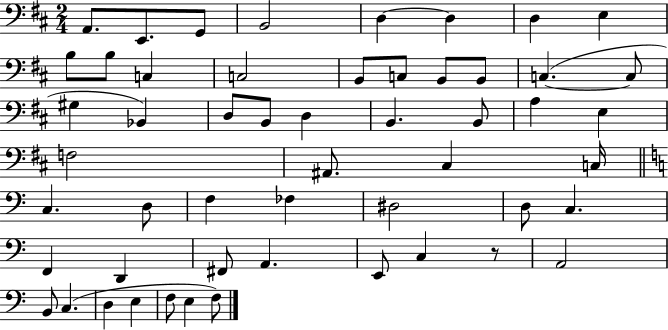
A2/e. E2/e. G2/e B2/h D3/q D3/q D3/q E3/q B3/e B3/e C3/q C3/h B2/e C3/e B2/e B2/e C3/q. C3/e G#3/q Bb2/q D3/e B2/e D3/q B2/q. B2/e A3/q E3/q F3/h A#2/e. C#3/q C3/s C3/q. D3/e F3/q Fb3/q D#3/h D3/e C3/q. F2/q D2/q F#2/e A2/q. E2/e C3/q R/e A2/h B2/e C3/q. D3/q E3/q F3/e E3/q F3/e